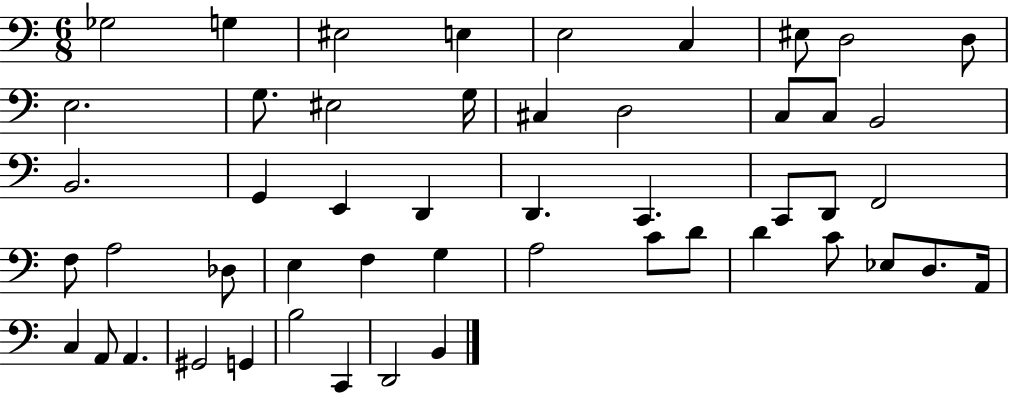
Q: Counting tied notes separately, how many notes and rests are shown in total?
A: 50